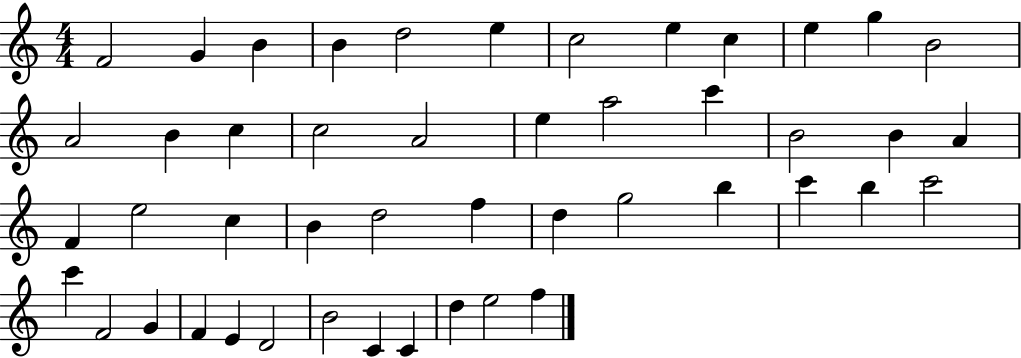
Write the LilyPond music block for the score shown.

{
  \clef treble
  \numericTimeSignature
  \time 4/4
  \key c \major
  f'2 g'4 b'4 | b'4 d''2 e''4 | c''2 e''4 c''4 | e''4 g''4 b'2 | \break a'2 b'4 c''4 | c''2 a'2 | e''4 a''2 c'''4 | b'2 b'4 a'4 | \break f'4 e''2 c''4 | b'4 d''2 f''4 | d''4 g''2 b''4 | c'''4 b''4 c'''2 | \break c'''4 f'2 g'4 | f'4 e'4 d'2 | b'2 c'4 c'4 | d''4 e''2 f''4 | \break \bar "|."
}